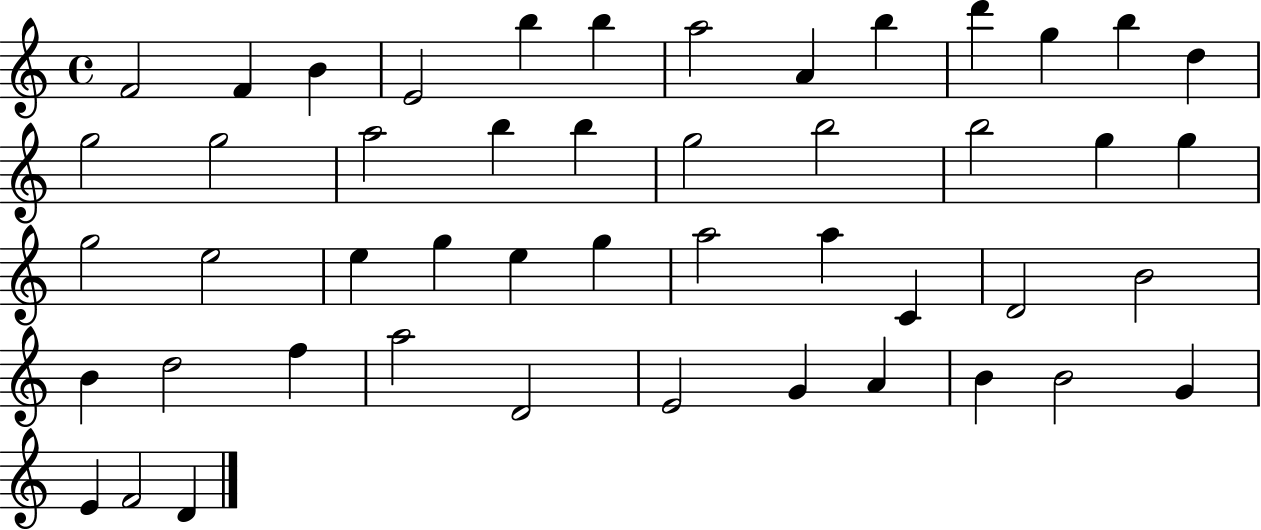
F4/h F4/q B4/q E4/h B5/q B5/q A5/h A4/q B5/q D6/q G5/q B5/q D5/q G5/h G5/h A5/h B5/q B5/q G5/h B5/h B5/h G5/q G5/q G5/h E5/h E5/q G5/q E5/q G5/q A5/h A5/q C4/q D4/h B4/h B4/q D5/h F5/q A5/h D4/h E4/h G4/q A4/q B4/q B4/h G4/q E4/q F4/h D4/q